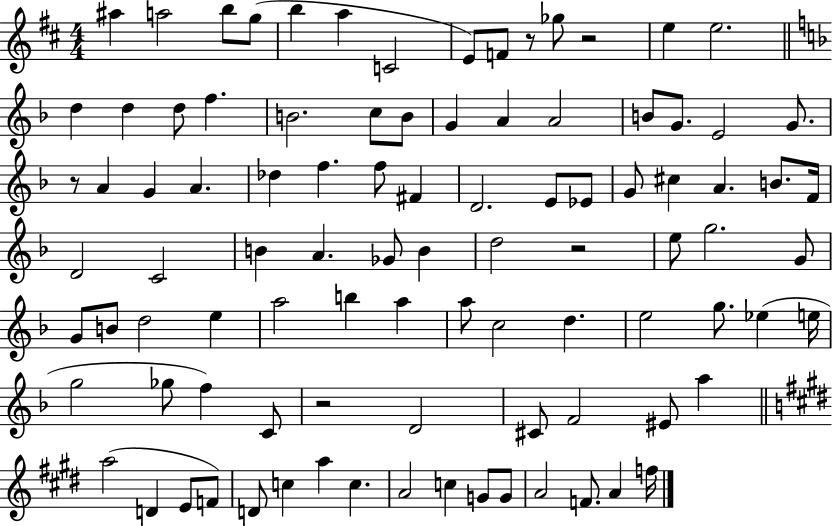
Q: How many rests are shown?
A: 5